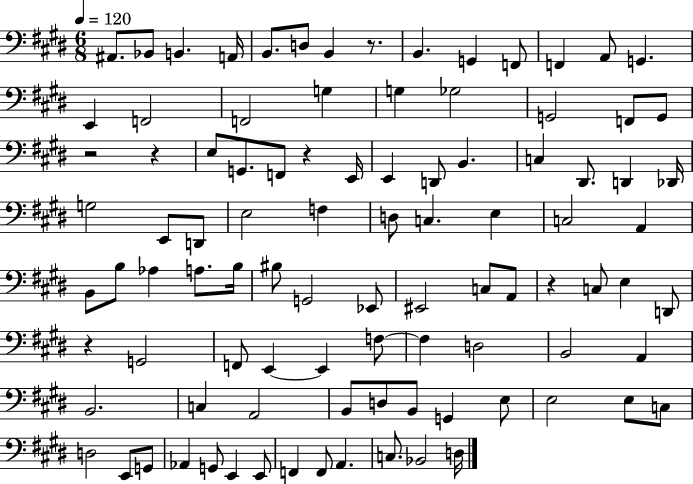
A#2/e. Bb2/e B2/q. A2/s B2/e. D3/e B2/q R/e. B2/q. G2/q F2/e F2/q A2/e G2/q. E2/q F2/h F2/h G3/q G3/q Gb3/h G2/h F2/e G2/e R/h R/q E3/e G2/e. F2/e R/q E2/s E2/q D2/e B2/q. C3/q D#2/e. D2/q Db2/s G3/h E2/e D2/e E3/h F3/q D3/e C3/q. E3/q C3/h A2/q B2/e B3/e Ab3/q A3/e. B3/s B#3/e G2/h Eb2/e E#2/h C3/e A2/e R/q C3/e E3/q D2/e R/q G2/h F2/e E2/q E2/q F3/e F3/q D3/h B2/h A2/q B2/h. C3/q A2/h B2/e D3/e B2/e G2/q E3/e E3/h E3/e C3/e D3/h E2/e G2/e Ab2/q G2/e E2/q E2/e F2/q F2/e A2/q. C3/e. Bb2/h D3/s